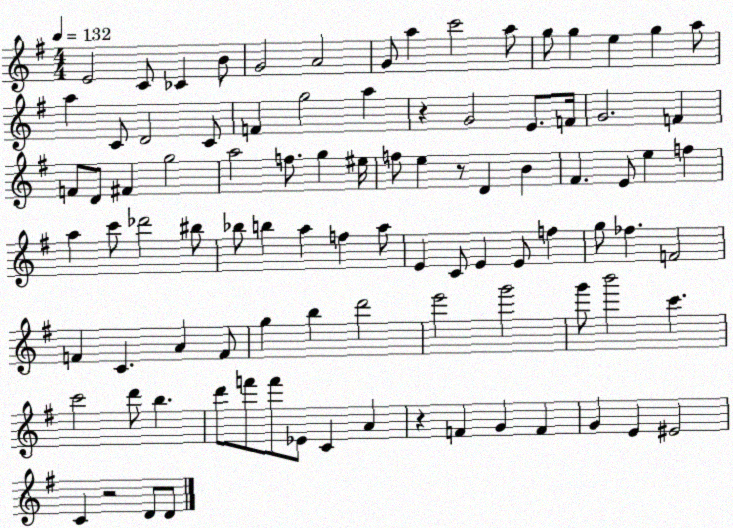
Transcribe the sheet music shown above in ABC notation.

X:1
T:
M:4/4
L:1/8
Q:1/4=132
K:G
E4 C _C2 B | G4 A4 | G a2 c'4 a | g g2 e2 g2 a |
a2 C D4 C | =F2 g4 a2 | z2 G4 E3/2 =F/2 | G6 =F2 |
=F D ^F2 g4 | a4 =f3/2 g2 ^e/2 | =f e2 z D2 B2 | F3 E e2 =f2 |
a2 c' _d'4 ^b | _b =b2 a2 =f2 a | E2 C E2 E =f2 | g _f3 =F4 |
=F2 C3 A2 =F | g2 b2 d'4 | e'4 g'4 | g' b'4 c'3 |
c'4 d' b3 | d' =f' =f' _E C2 A2 | z2 =F2 G2 =F2 | G2 E2 ^E4 |
C2 z4 D D |]